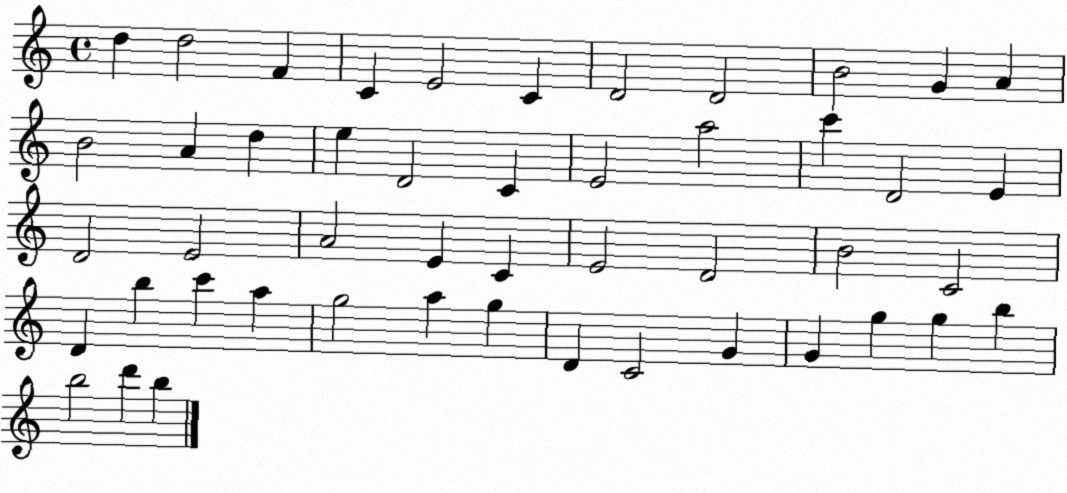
X:1
T:
M:C
L:1/8
K:C
d2 d4 F2 | C2 E4 C2 | D4 D4 | B4 G2 A2 |
B4 A2 d2 | e2 D4 C2 | E4 a4 | c'2 D4 E2 |
D4 E4 | A4 E2 C2 | E4 D4 | B4 C4 |
D2 b2 c'2 a2 | g4 a2 g2 | D2 C4 G2 | G2 g2 g2 b2 |
b4 d'2 b2 |]